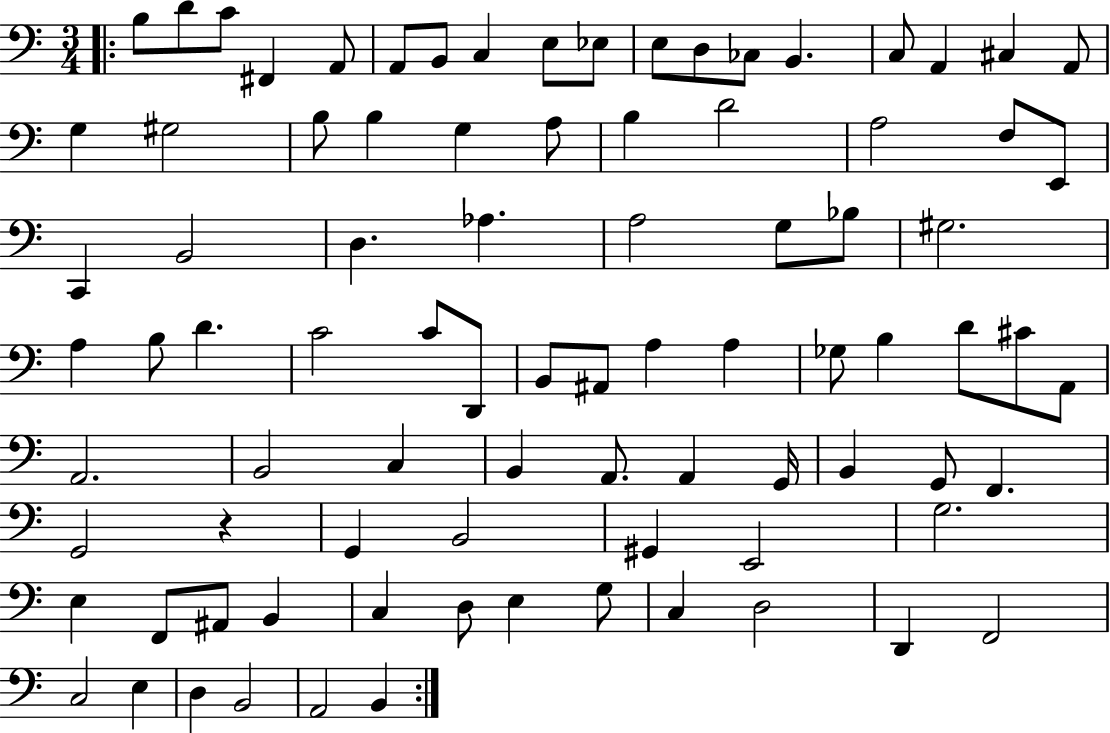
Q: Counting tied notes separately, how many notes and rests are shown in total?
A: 87